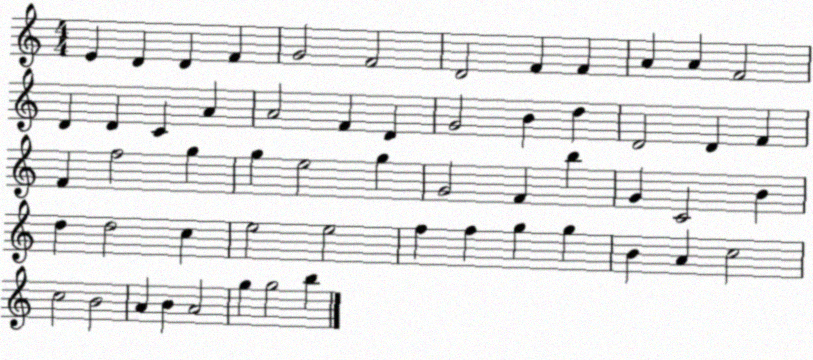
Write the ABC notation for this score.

X:1
T:
M:4/4
L:1/8
K:C
E2 D2 D2 F2 | G4 F4 | D4 F2 F2 | A2 A2 F4 |
D2 D2 C2 A2 | A4 F2 D2 | G4 B2 d2 | D4 D2 F2 |
F2 f4 g2 | g2 e4 g2 | G4 F2 b2 | G2 C4 B2 |
d2 d4 c2 | e4 e4 | f2 f2 g2 g2 | B2 A2 c4 |
c4 B4 | A2 B2 A4 | g2 g4 b2 |]